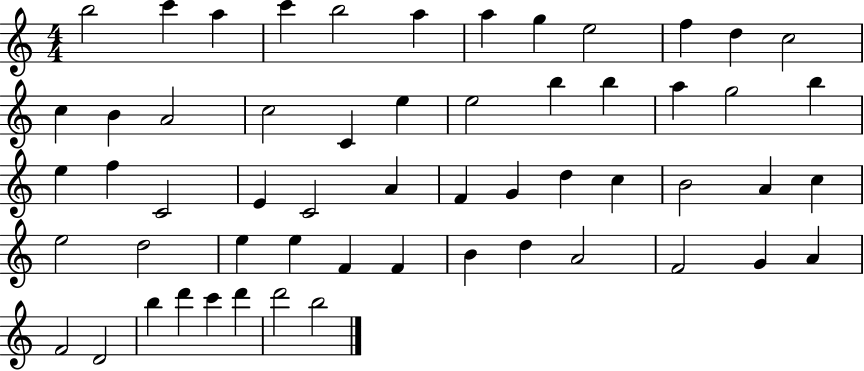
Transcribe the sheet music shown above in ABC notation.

X:1
T:
M:4/4
L:1/8
K:C
b4 c'2 a2 | c'2 b4 a2 | a2 g2 e4 | f2 d2 c4 |
c2 B2 A4 | c4 C2 e2 | e4 b2 b2 | a2 g4 b2 |
e2 f2 C4 | E2 C4 A2 | F2 G2 d2 c2 | B4 A2 c2 |
e4 d4 | e2 e2 F2 F2 | B2 d2 A4 | F4 G2 A2 |
F4 D4 | b2 d'2 c'2 d'2 | d'4 b4 |]